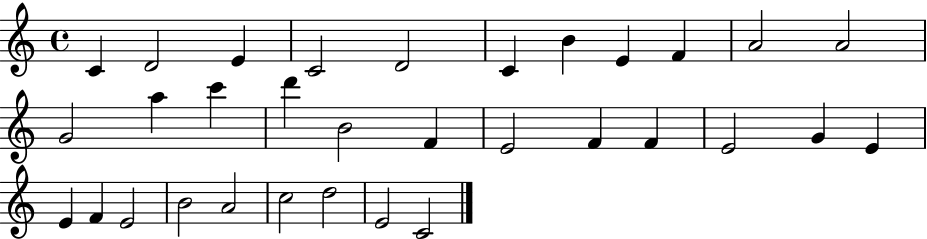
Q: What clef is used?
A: treble